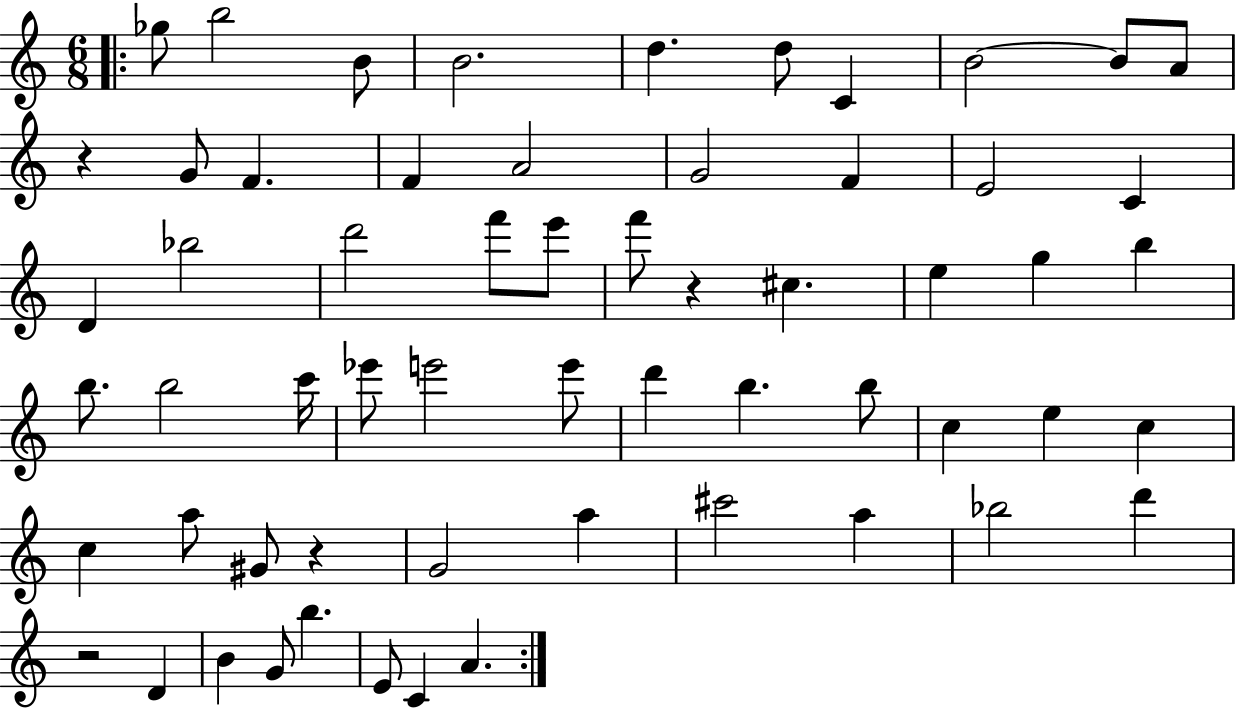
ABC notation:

X:1
T:
M:6/8
L:1/8
K:C
|: _g b4 B | B6 | d3 d C2 | B4- B A |
z2 G F3 | F2 A4 | G4 F2 | E4 C2 |
D2 _b4 | d'4 f' e' | f' z2 ^c3 | e2 g2 b2 |
b3/2 b4 c'/2 | _e' =e'4 =e' | d'2 b3 b | c2 e2 c2 |
c2 a ^G z2 | G4 a2 | ^c'4 a2 | _b4 d'2 |
z4 D2 | B2 G b3 | E C2 A3 :|